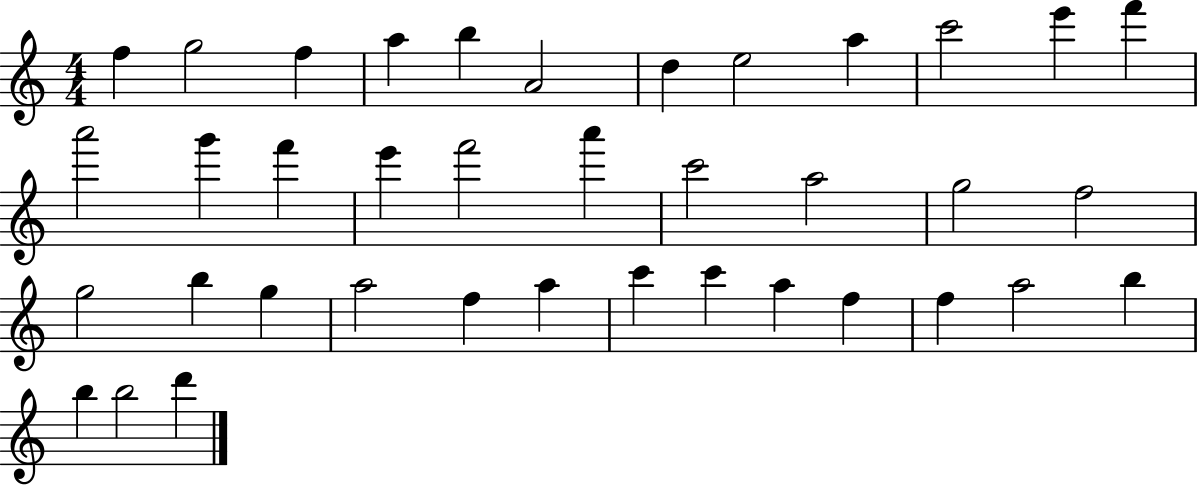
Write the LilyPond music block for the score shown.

{
  \clef treble
  \numericTimeSignature
  \time 4/4
  \key c \major
  f''4 g''2 f''4 | a''4 b''4 a'2 | d''4 e''2 a''4 | c'''2 e'''4 f'''4 | \break a'''2 g'''4 f'''4 | e'''4 f'''2 a'''4 | c'''2 a''2 | g''2 f''2 | \break g''2 b''4 g''4 | a''2 f''4 a''4 | c'''4 c'''4 a''4 f''4 | f''4 a''2 b''4 | \break b''4 b''2 d'''4 | \bar "|."
}